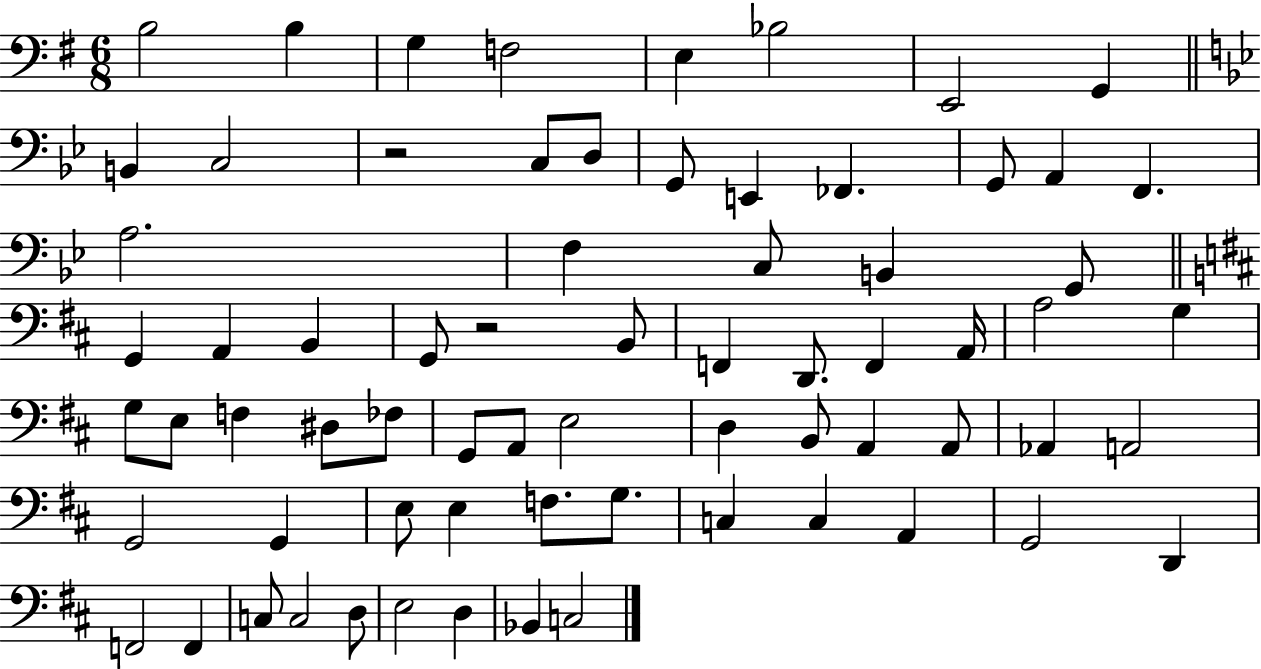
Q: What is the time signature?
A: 6/8